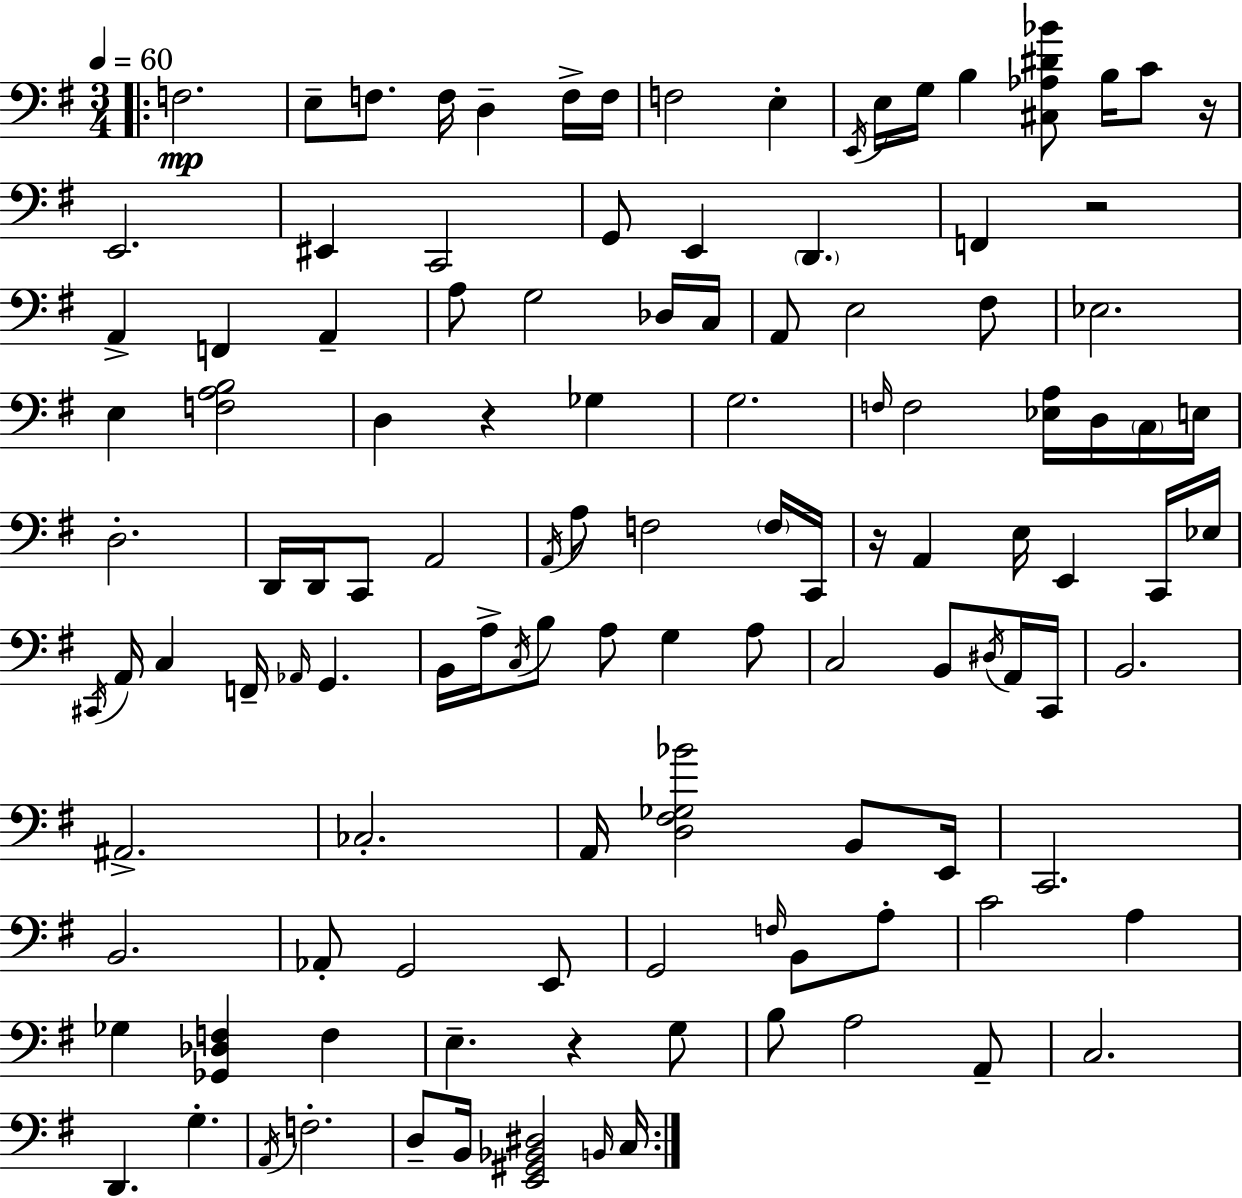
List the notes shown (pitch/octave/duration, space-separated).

F3/h. E3/e F3/e. F3/s D3/q F3/s F3/s F3/h E3/q {E2/s} E3/s G3/s B3/q [C#3,Ab3,D#4,Bb4]/e B3/s C4/e R/s E2/h. E#2/q C2/h G2/e E2/q D2/q. F2/q R/h A2/q F2/q A2/q A3/e G3/h Db3/s C3/s A2/e E3/h F#3/e Eb3/h. E3/q [F3,A3,B3]/h D3/q R/q Gb3/q G3/h. {F3/s} F3/h [Eb3,A3]/s D3/s C3/s E3/s D3/h. D2/s D2/s C2/e A2/h {A2/s} A3/e F3/h F3/s C2/s R/s A2/q E3/s E2/q C2/s Eb3/s {C#2/s} A2/s C3/q F2/s {Ab2/s} G2/q. B2/s A3/s {C3/s} B3/e A3/e G3/q A3/e C3/h B2/e {D#3/s} A2/s C2/s B2/h. A#2/h. Cb3/h. A2/s [D3,F#3,Gb3,Bb4]/h B2/e E2/s C2/h. B2/h. Ab2/e G2/h E2/e G2/h {F3/s} B2/e A3/e C4/h A3/q Gb3/q [Gb2,Db3,F3]/q F3/q E3/q. R/q G3/e B3/e A3/h A2/e C3/h. D2/q. G3/q. {A2/s} F3/h. D3/e B2/s [E2,G#2,Bb2,D#3]/h {B2/s} C3/s